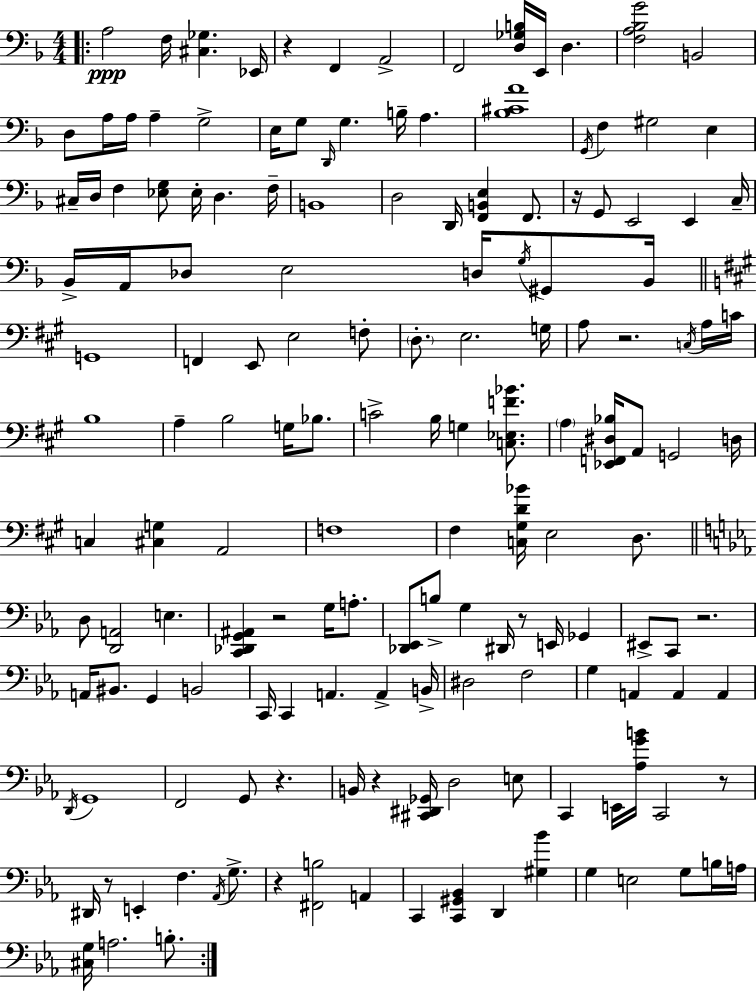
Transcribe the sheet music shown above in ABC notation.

X:1
T:
M:4/4
L:1/8
K:F clef=bass
|: !ppp!A,4 F,/2 [^C,_G,]3 _E,,/2 | z2 F,,2 !accent!A,,4 | F,,4 [D,_G,=B,]/2 E,,/2 D,3 | [F,A,B,G]4 =B,,4 |
D, A,/2 A,/2 !tenuto!A,2 !accent!G,4 | E,/2 G, {D,,/2} G,3 !tenuto!=B,/2 A,3 | [B,^CA]8 | {/G,,/2} F,2 ^G,4 E,2 |
!tenuto!^C,/2 D,/2 F,2 [_E,G,] ._E,/2 D,3 !tenuto!F,/2 | =B,,8 | D,4 D,,/2 [F,,=B,,E,]2 F,,3/2 | z/2 G,, E,,4 E,,2 !tenuto!C,/2 |
!accent!B,,/2 A,,/2 _D, E,4 =D,/2 {/G,/2} ^G,, B,,/2 ||
K:A clef=bass
=G,,8 | =F,,2 E,, E,4 .=F, | .D,3/2 E,6 =G,/2 | A, z6 {/=C,/2} A,/2 =C/2 |
B,8 | !tenuto!A,2 B,4 =G,/2 _B,3/2 | !accent!=C4 B,/2 =G,2 [=C,_E,=F_B]3/2 | A,2 [_E,,=F,,^D,_B,]/2 A,, =G,,4 =D,/2 |
=C,2 [^C,=G,]2 A,,4 | =F,8 | F,2 [=C,G,D_B]/2 E,4 D,3/2 ||
K:Eb clef=bass
D, [D,,=A,,]4 =E,3 | [C,,_D,,G,,^A,,]2 z4 G,/2 .=A,3/2 | [_D,,E,,] !accent!=B, G,2 ^D,,/2 z =E,,/2 _G,,2 | !accent!^E,, C,, z6 |
=A,,/2 ^B,,3/2 G,,2 =B,,4 | C,,/2 C,,2 =A,,3 !accent!=A,,2 !accent!=B,,/2 | ^D,4 F,4 | G,2 =A,,2 =A,,2 =A,,2 |
{/D,,/2} G,,8 | F,,4 G,, z3 | =B,,/2 z2 [^C,,^D,,_G,,]/2 =D,4 =E, | C,,2 =E,,/2 [A,G=B]/2 C,,4 z |
^D,,/2 z .=E,,2 F,3 {/A,,/2} !accent!G,3/2 | z2 [^F,,=B,]4 =A,,2 | C,,2 [C,,^G,,B,,]2 D,,2 [^G,B]2 | G,2 =E,4 G, =B,/2 =A,/2 |
[^C,G,]/2 =A,6 .=B,3/2 :|